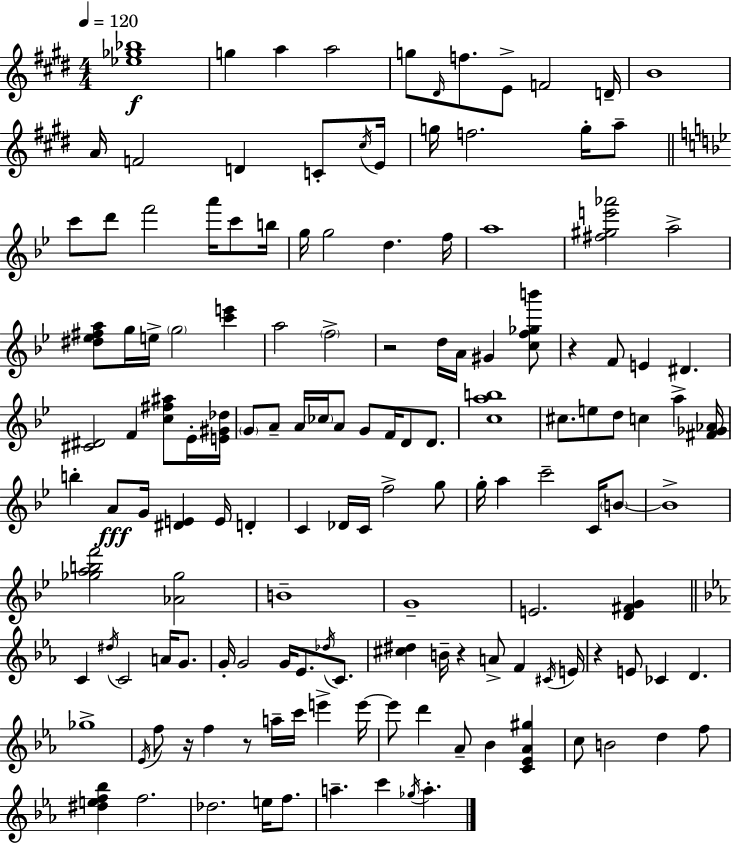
{
  \clef treble
  \numericTimeSignature
  \time 4/4
  \key e \major
  \tempo 4 = 120
  <ees'' ges'' bes''>1\f | g''4 a''4 a''2 | g''8 \grace { dis'16 } f''8. e'8-> f'2 d'16-- | b'1 | \break a'16 f'2 d'4 c'8-. \acciaccatura { cis''16 } e'16 | g''16 f''2. g''16-. a''8-- | \bar "||" \break \key bes \major c'''8 d'''8 f'''2 a'''16 c'''8 b''16 | g''16 g''2 d''4. f''16 | a''1 | <fis'' gis'' e''' aes'''>2 a''2-> | \break <dis'' ees'' fis'' a''>8 g''16 e''16-> \parenthesize g''2 <c''' e'''>4 | a''2 \parenthesize f''2-> | r2 d''16 a'16 gis'4 <c'' f'' ges'' b'''>8 | r4 f'8 e'4 dis'4. | \break <cis' dis'>2 f'4 <c'' fis'' ais''>8 ees'16-. <e' gis' des''>16 | \parenthesize g'8 a'8-- a'16 \parenthesize ces''16 a'8 g'8 f'16 d'8 d'8. | <c'' a'' b''>1 | cis''8. e''8 d''8 c''4 a''4-> <fis' ges' aes'>16 | \break b''4-. a'8\fff g'16 <dis' e'>4 e'16 d'4-. | c'4 des'16 c'16 f''2-> g''8 | g''16-. a''4 c'''2-- c'16 \parenthesize b'8~ | b'1-> | \break <ges'' a'' b'' f'''>2 <aes' ges''>2 | b'1-- | g'1-- | e'2. <d' fis' g'>4 | \break \bar "||" \break \key c \minor c'4 \acciaccatura { dis''16 } c'2 a'16 g'8. | g'16-. g'2 g'16 ees'8. \acciaccatura { des''16 } c'8. | <cis'' dis''>4 b'16-- r4 a'8-> f'4 \acciaccatura { cis'16 } e'16 | r4 e'8 ces'4 d'4. | \break ges''1-> | \acciaccatura { ees'16 } f''8 r16 f''4 r8 a''16-- c'''16 e'''4-> e'''16~ | e'''8 d'''4 aes'8-- bes'4 <c' ees' aes' gis''>4 | c''8 b'2 d''4 f''8 | \break <dis'' e'' f'' bes''>4 f''2. | des''2. e''16 f''8. | a''4.-- c'''4 \acciaccatura { ges''16 } a''4.-. | \bar "|."
}